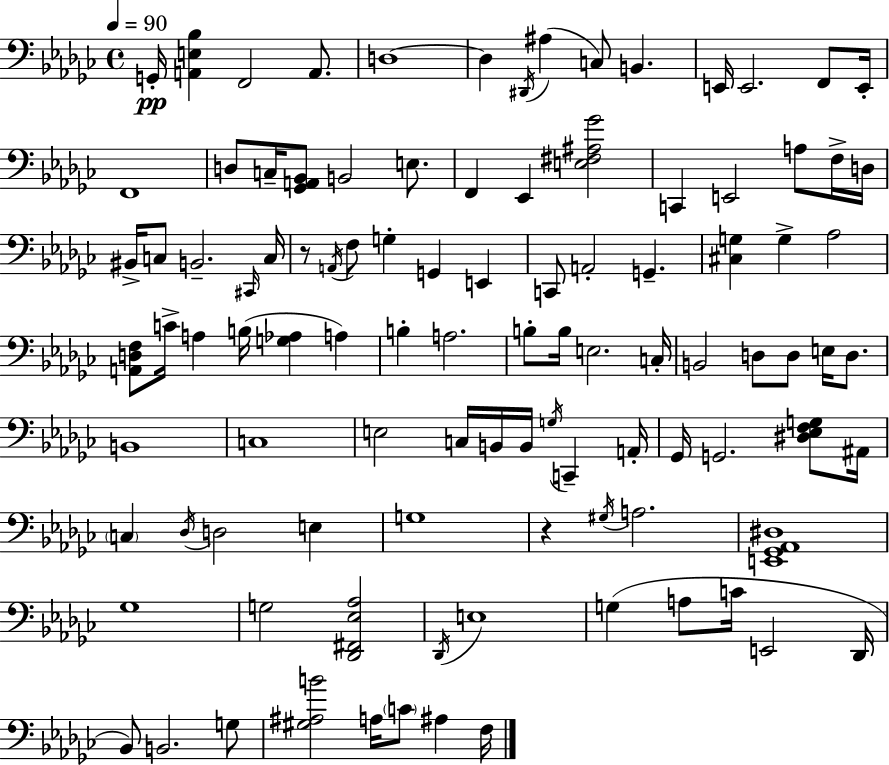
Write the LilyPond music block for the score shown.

{
  \clef bass
  \time 4/4
  \defaultTimeSignature
  \key ees \minor
  \tempo 4 = 90
  g,16-.\pp <a, e bes>4 f,2 a,8. | d1~ | d4 \acciaccatura { dis,16 }( ais4 c8) b,4. | e,16 e,2. f,8 e,16-. | \break f,1 | d8 c16-- <ges, a, bes,>8 b,2 e8. | f,4 ees,4 <e fis ais ges'>2 | c,4 e,2 a8 f16-> d16 | \break bis,16-> c8 b,2.-- \grace { cis,16 } c16 | r8 \acciaccatura { a,16 } f8 g4-. g,4 e,4 | c,8 a,2-. g,4.-- | <cis g>4 g4-> aes2 | \break <a, d f>8 c'16-> a4 b16( <g aes>4 a4) | b4-. a2. | b8-. b16 e2. c16-. | b,2 d8 d8 e16 d8. | \break b,1 | c1 | e2 c16 b,16 b,16 \acciaccatura { g16 } c,4-- a,16-. | ges,16 g,2. <dis ees f g>8 ais,16 | \break \parenthesize c4 \acciaccatura { des16 } d2 e4 | g1 | r4 \acciaccatura { gis16 } a2. | <e, ges, aes, dis>1 | \break ges1 | g2 <des, fis, ees aes>2 | \acciaccatura { des,16 } e1 | g4( a8 c'16 e,2 des,16 | \break bes,8) b,2. g8 | <gis ais b'>2 a16 \parenthesize c'8 ais4 f16 | \bar "|."
}